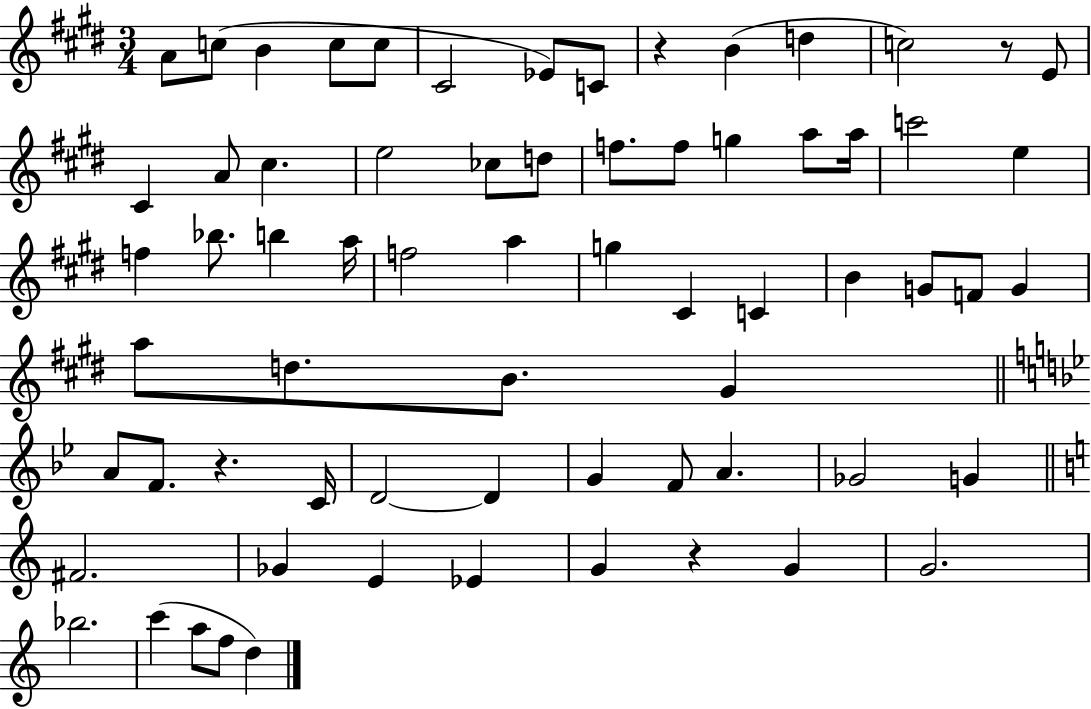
A4/e C5/e B4/q C5/e C5/e C#4/h Eb4/e C4/e R/q B4/q D5/q C5/h R/e E4/e C#4/q A4/e C#5/q. E5/h Cb5/e D5/e F5/e. F5/e G5/q A5/e A5/s C6/h E5/q F5/q Bb5/e. B5/q A5/s F5/h A5/q G5/q C#4/q C4/q B4/q G4/e F4/e G4/q A5/e D5/e. B4/e. G#4/q A4/e F4/e. R/q. C4/s D4/h D4/q G4/q F4/e A4/q. Gb4/h G4/q F#4/h. Gb4/q E4/q Eb4/q G4/q R/q G4/q G4/h. Bb5/h. C6/q A5/e F5/e D5/q